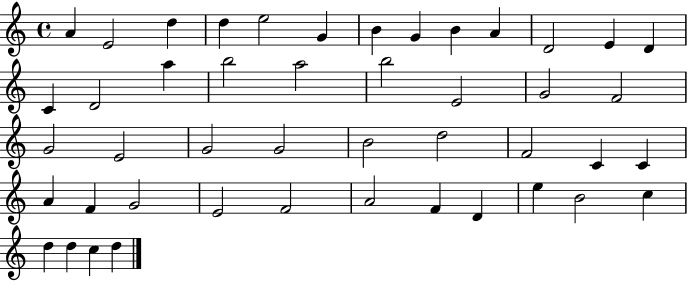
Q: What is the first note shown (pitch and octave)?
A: A4